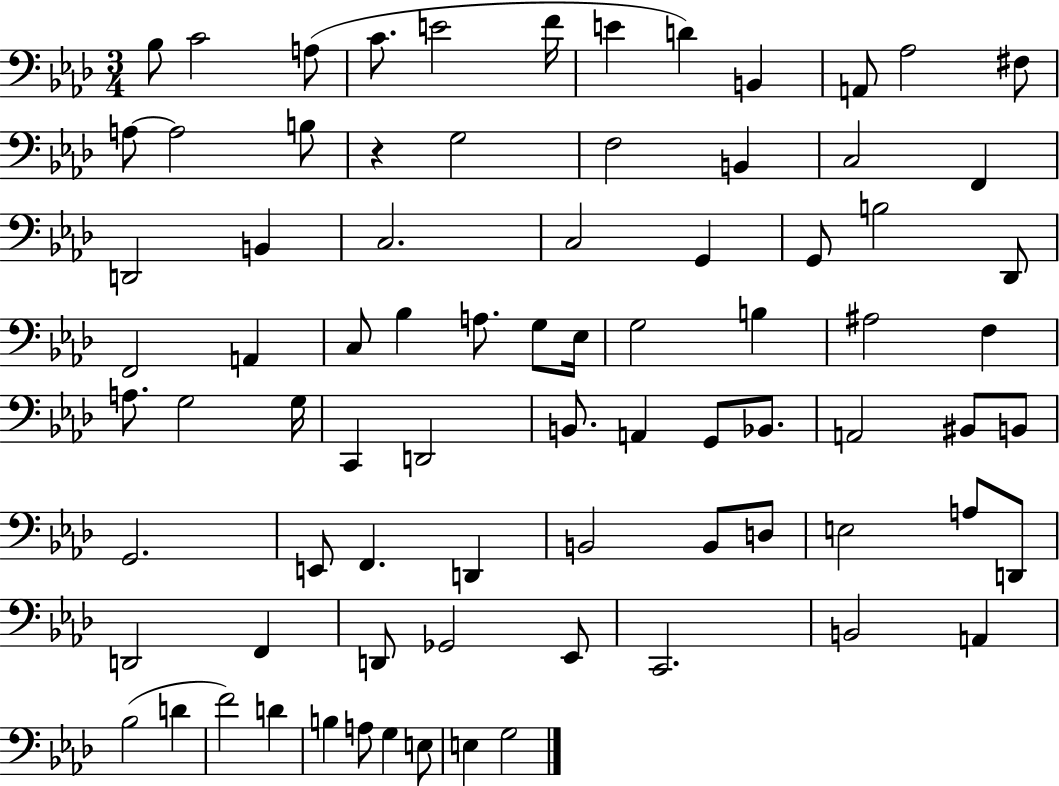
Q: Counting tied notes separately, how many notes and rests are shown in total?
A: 80